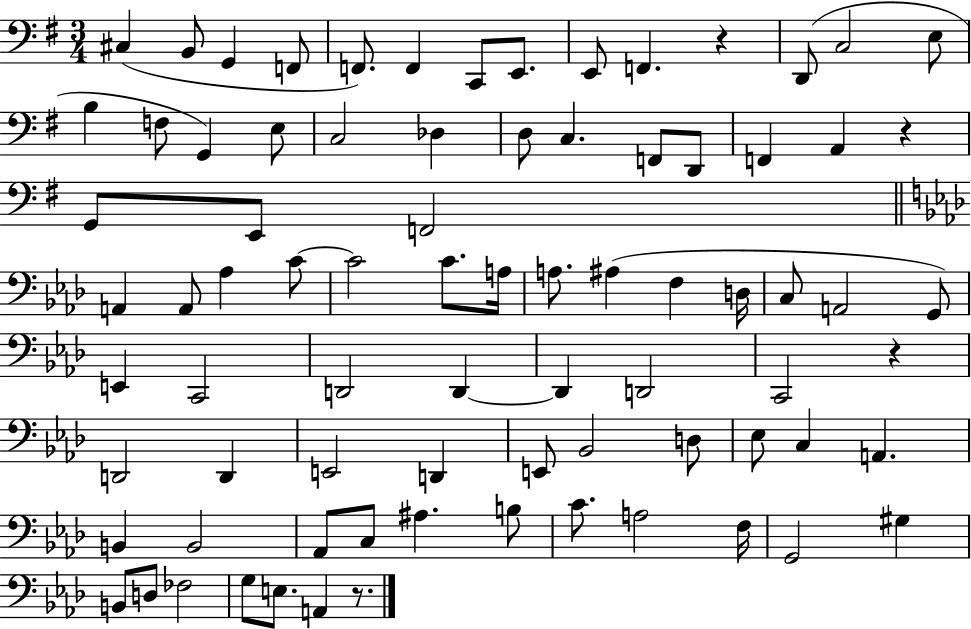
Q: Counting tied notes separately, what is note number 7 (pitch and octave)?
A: C2